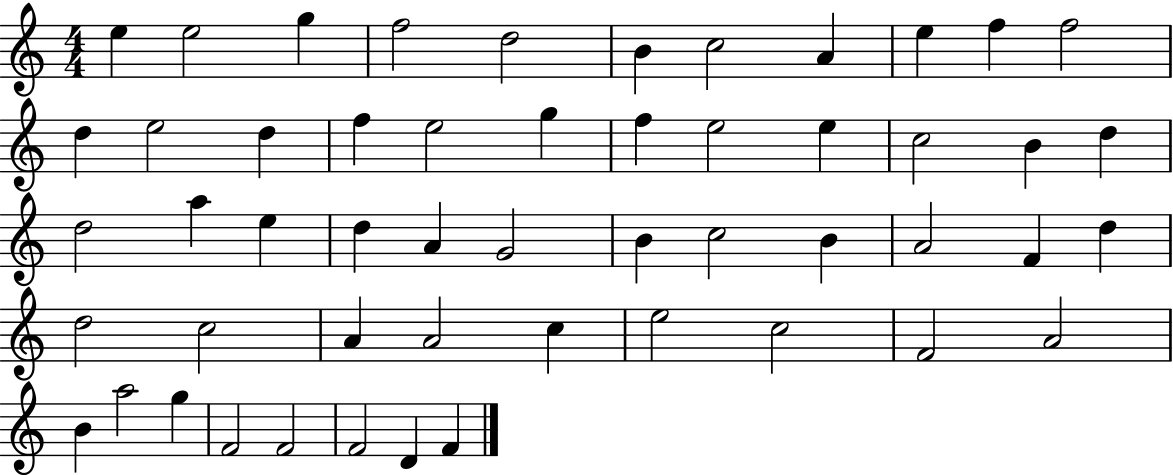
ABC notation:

X:1
T:
M:4/4
L:1/8
K:C
e2 e4 g2 | f4 d4 | B2 c4 A2 | e2 f2 f4 |
d2 e4 d2 | f2 e4 g2 | f2 e4 e2 | c4 B2 d2 |
d4 a2 e2 | d2 A2 G4 | B2 c4 B2 | A4 F2 d2 |
d4 c4 | A2 A4 c2 | e4 c4 | F4 A4 |
B2 a4 g2 | F4 F4 | F4 D2 F2 |]